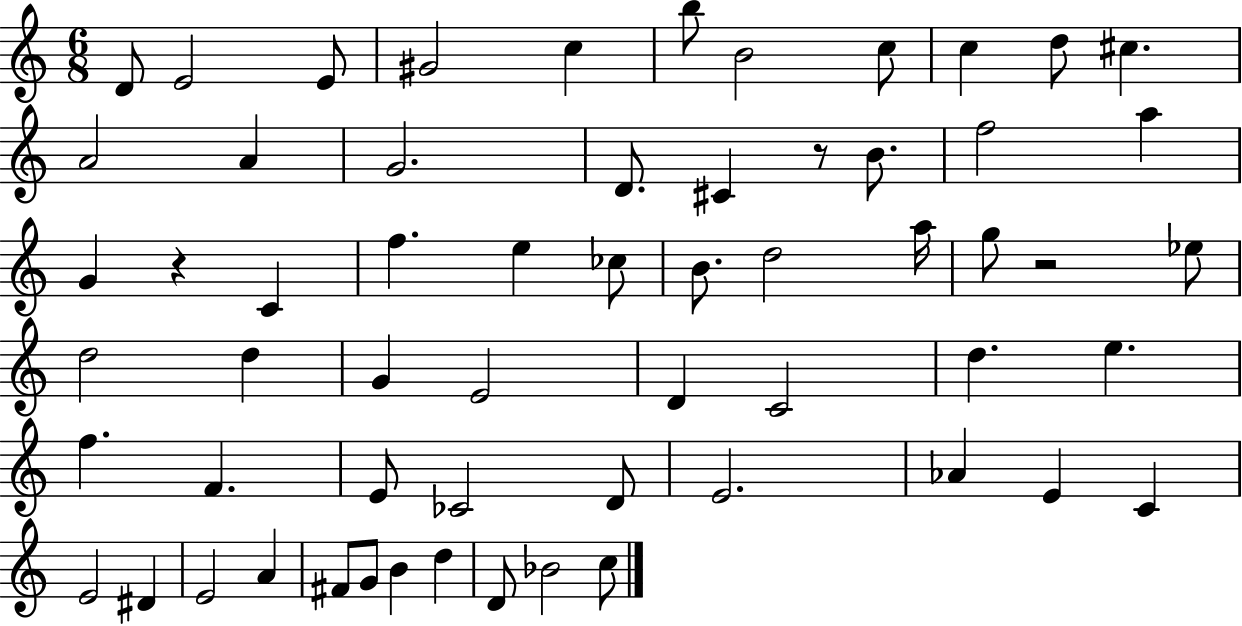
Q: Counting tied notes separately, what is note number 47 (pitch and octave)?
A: E4